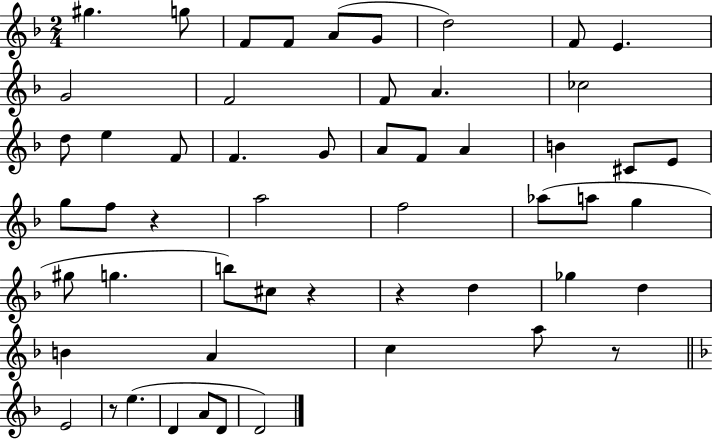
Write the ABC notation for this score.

X:1
T:
M:2/4
L:1/8
K:F
^g3 =g | F F (A G | d4) | F E3 |
G4 | F4 | F A3 | _c4 |
d e2 F | F3 G | A F A2 | =B2 ^C E |
g f z2 | a4 | f4 | (_a =a g2 |
^g =g3 | =b) ^c z2 | z2 d2 | _g2 d2 |
=B2 A2 | c2 a z ||
K:Dm
E4 | z (e3 | D2 A D | D4) |]